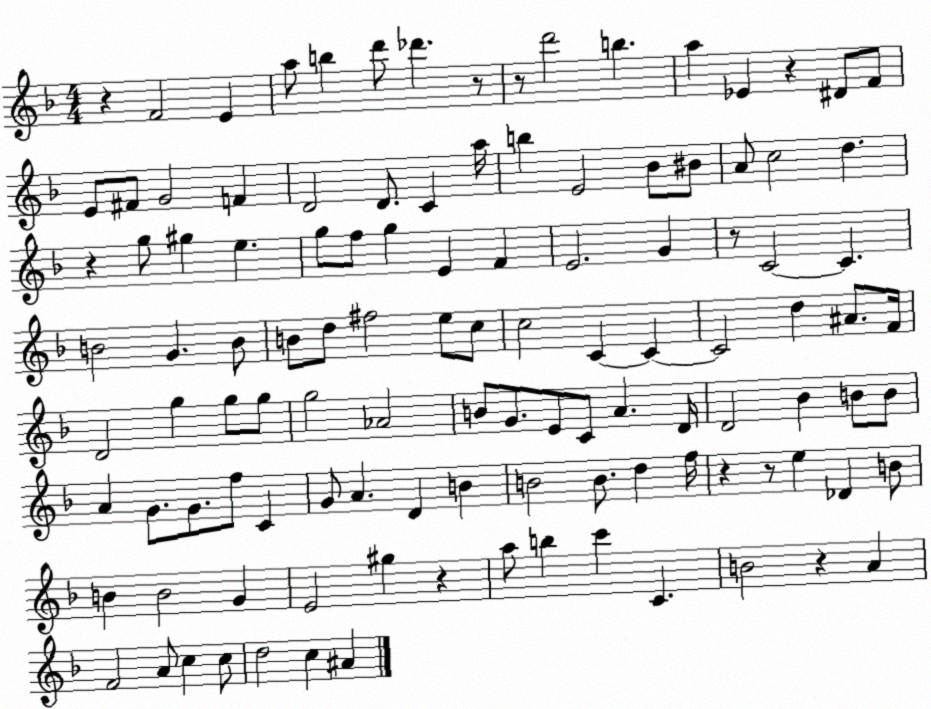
X:1
T:
M:4/4
L:1/8
K:F
z2 F4 E2 | a =b2 d' _d'3 z | z d'4 =b3 | a2 _E2 z2 ^D F |
E ^F G4 =F2 | D4 D3/2 C2 a/2 | =b2 E4 _B ^B | A c4 d3 |
z2 g ^g2 e3 | g f g2 E2 F2 | E6 G2 | z C4- C3 |
=B4 G3 =B | =B d ^f4 e c | c4 C2- C2- | C4 d2 ^A3/2 F/2 |
D4 g2 g g | g4 _A4 | =B G3/2 E C A3 D/2 | D4 B2 =B =B |
A2 G3/2 G3/2 f C2 | G A3 D2 =B2 | =B4 =B3/2 d2 f/2 | z2 z e2 _D2 =B |
=B2 =B4 G2 | E4 ^g2 z2 | a =b2 c'2 C3 | =B4 z2 A2 |
F4 A c2 c | d4 c2 ^A2 |]